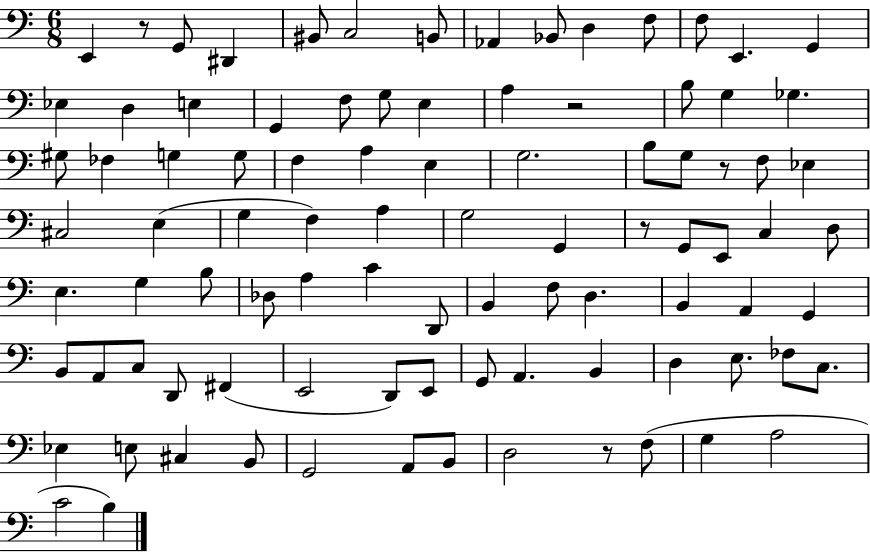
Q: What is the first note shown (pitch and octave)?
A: E2